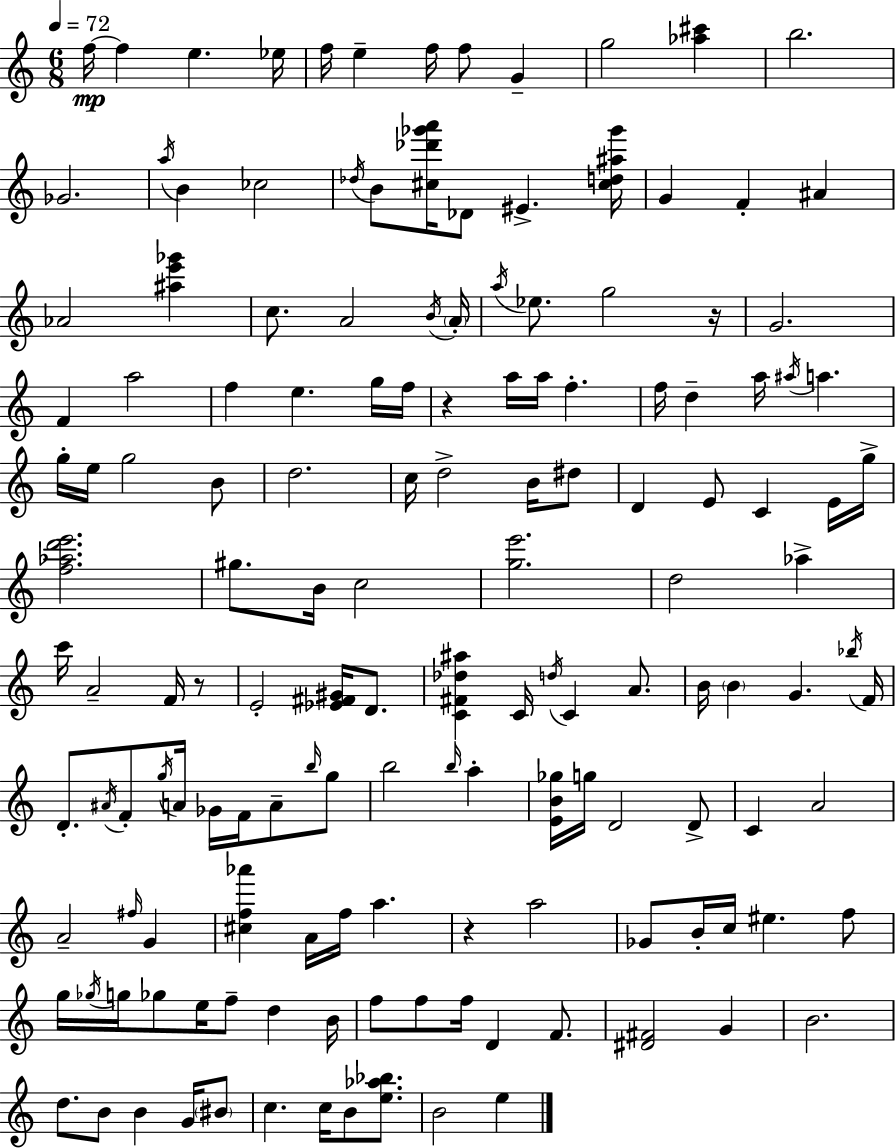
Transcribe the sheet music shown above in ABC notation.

X:1
T:
M:6/8
L:1/8
Q:1/4=72
K:Am
!mp!f/2- f2 e3 _e/2 | f/2 !tenuto!e2 f/2 f !tenuto!G2 | g4 [_a^c']2 | b6 |
_G6 | {/a/2} B2 _c4 | {/_d/2} B [^c_d'_g'a']/2 _D !accent!^E3 [^c=d^a_g']/2 | G2 .F2 ^A2 |
_A4 [^ae'_g']2 | c3/2 A4 {/B/2} .A/2 | {/a/2} _e3/2 g4 z/2 | G6 |
F2 a4 | f2 e3 g/2 f/2 | z2 a/2 a/2 .f3 | f/2 !tenuto!d2 a/2 {/^a/2} =a3 |
.g/2 e/2 g4 B | d6 | c/2 !accent!d4 B/2 ^d | D2 E C2 E/2 !accent!g/2 |
[f_ad'e']6 | ^g3/2 B/2 c4 | [ge']6 | d4 !accent!_a2 |
c'/2 !tenuto!A4 F/2 z | .E4 [_E^F^G]/2 D3/2 | [C^F_d^a]2 C/2 {/=d/2} C2 =A3/2 | B/2 B2 G3 {/_b/2} F/2 |
.D3/2 {/^A/2} .F {/g/2} =A/2 _G/2 F/2 !tenuto!=A {b/2} =g | b4 {b/2} .a2 | [EB_g]/2 =g/2 D4 !accent!D | C2 A4 |
!tenuto!A4 {^f/2} G2 | [^cf_a']2 =A/2 f/2 =a3 | z2 a4 | _G .B/2 c/2 ^e3 f |
g/2 {/_g/2} =g/2 _g e/2 !tenuto!f d2 B/2 | f f f/2 D2 F3/2 | [^D^F]4 G2 | B6 |
d3/2 B B2 G/2 ^B | c3 c/2 B [e_a_b]3/2 | B4 e2 |]